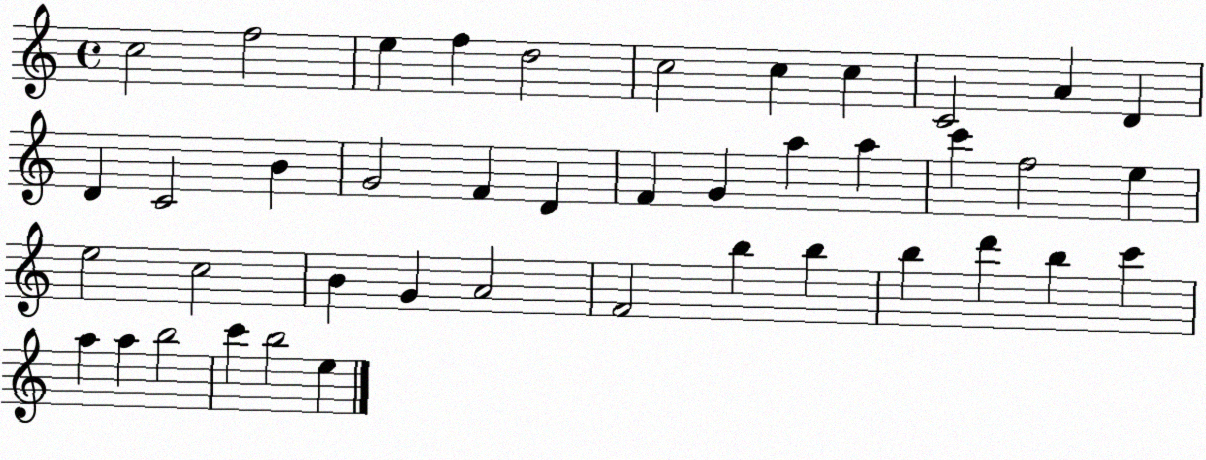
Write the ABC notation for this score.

X:1
T:
M:C
L:1/8
K:C
c4 f4 | e2 f2 d4 | c4 c2 c2 | C4 A2 D2 |
D2 C4 B2 | G4 F2 D2 | F2 G2 a2 a2 | c'2 f4 e2 |
e4 c4 | B2 G2 A4 | F4 b2 b2 | b2 d'2 b2 c'2 |
a2 a2 b4 | c'2 b4 e2 |]